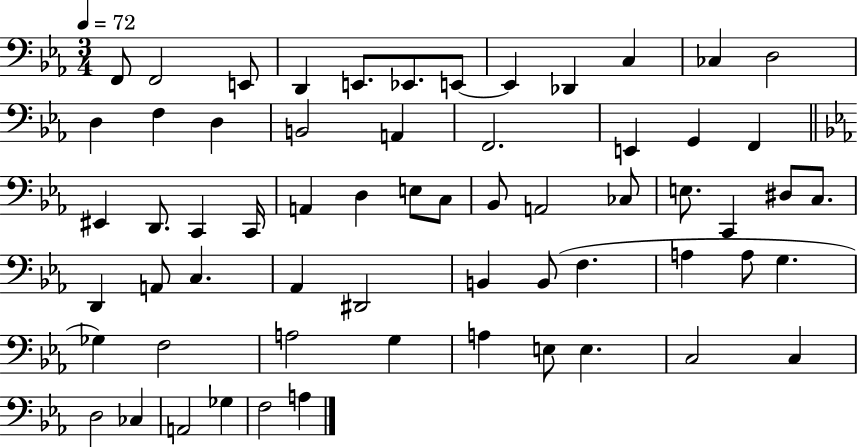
X:1
T:
M:3/4
L:1/8
Q:1/4=72
K:Eb clef=bass
F,, F,,4 =E,, | D,,2 =E,,3/2 _E,,3/2 =E,,- | =E,,2 _D,,2 C,2 | _C,2 D,4 |
D,2 F,2 D,2 | =B,,4 =A,,2 | F,,6 | =E,,2 G,,2 F,,2 ||
K:Eb clef=bass
^E,,2 D,,3/2 C,,2 C,,/2 | =A,,2 D,2 =E, C, | B,, =A,,4 _C, | =E,3/2 C,,2 ^D, C,3/2 |
D,,2 =A,, C,3 | A,,2 ^D,,4 | =B,,2 (=B,, F,3 | =A,2 =A, G,3 |
_G,2) F,4 | =A,4 G,2 | =A,2 =E, =E,3 | C,4 C,2 |
D,4 _C,2 | =A,,4 _G,2 | F,4 =A,2 |]